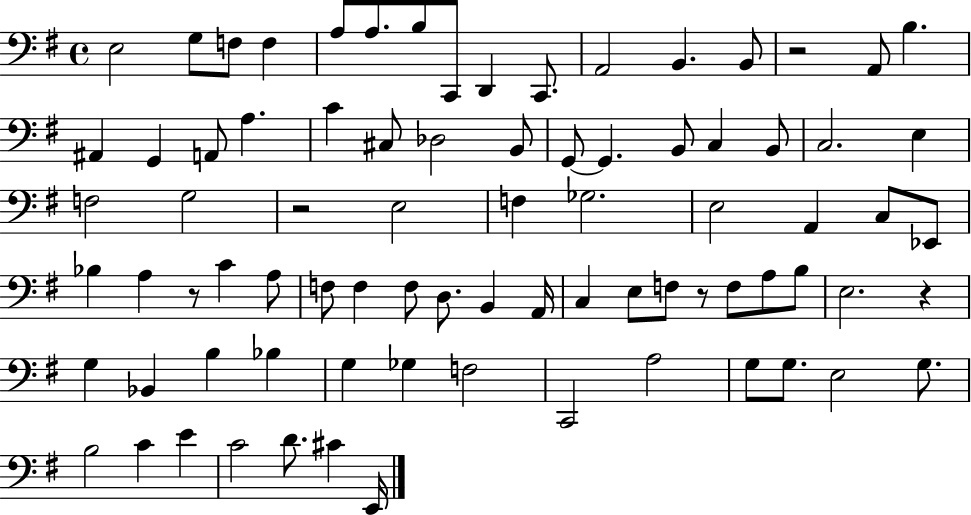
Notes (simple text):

E3/h G3/e F3/e F3/q A3/e A3/e. B3/e C2/e D2/q C2/e. A2/h B2/q. B2/e R/h A2/e B3/q. A#2/q G2/q A2/e A3/q. C4/q C#3/e Db3/h B2/e G2/e G2/q. B2/e C3/q B2/e C3/h. E3/q F3/h G3/h R/h E3/h F3/q Gb3/h. E3/h A2/q C3/e Eb2/e Bb3/q A3/q R/e C4/q A3/e F3/e F3/q F3/e D3/e. B2/q A2/s C3/q E3/e F3/e R/e F3/e A3/e B3/e E3/h. R/q G3/q Bb2/q B3/q Bb3/q G3/q Gb3/q F3/h C2/h A3/h G3/e G3/e. E3/h G3/e. B3/h C4/q E4/q C4/h D4/e. C#4/q E2/s